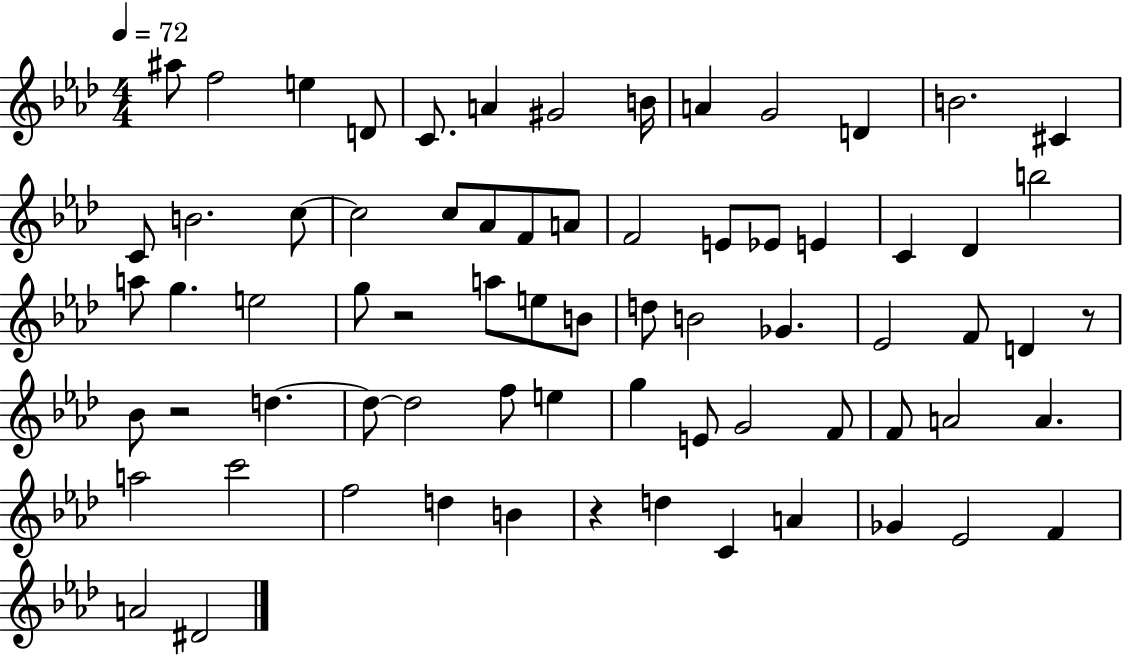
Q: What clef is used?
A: treble